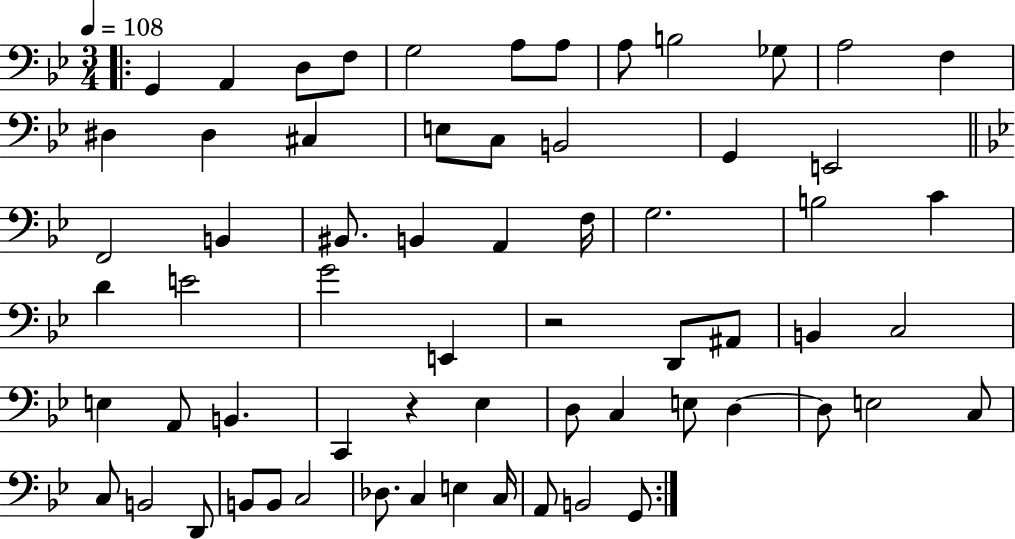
{
  \clef bass
  \numericTimeSignature
  \time 3/4
  \key bes \major
  \tempo 4 = 108
  \repeat volta 2 { \bar ".|:" g,4 a,4 d8 f8 | g2 a8 a8 | a8 b2 ges8 | a2 f4 | \break dis4 dis4 cis4 | e8 c8 b,2 | g,4 e,2 | \bar "||" \break \key bes \major f,2 b,4 | bis,8. b,4 a,4 f16 | g2. | b2 c'4 | \break d'4 e'2 | g'2 e,4 | r2 d,8 ais,8 | b,4 c2 | \break e4 a,8 b,4. | c,4 r4 ees4 | d8 c4 e8 d4~ | d8 e2 c8 | \break c8 b,2 d,8 | b,8 b,8 c2 | des8. c4 e4 c16 | a,8 b,2 g,8 | \break }
}